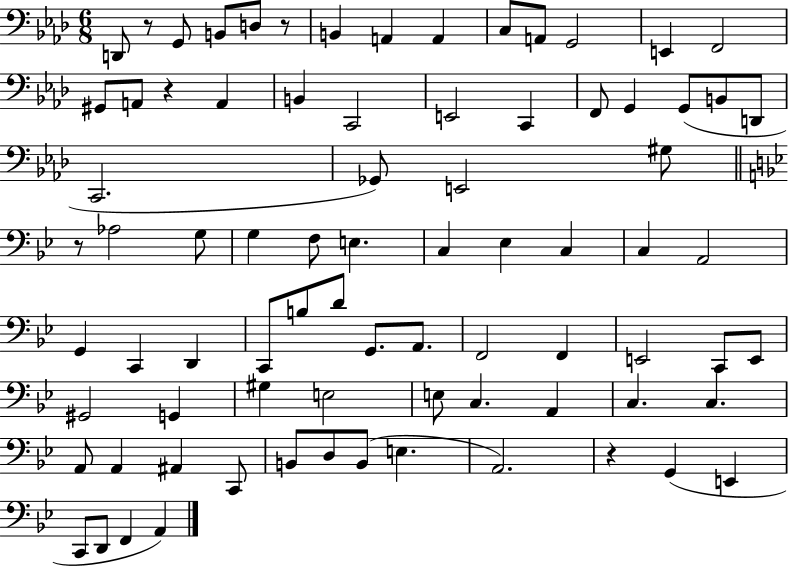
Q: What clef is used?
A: bass